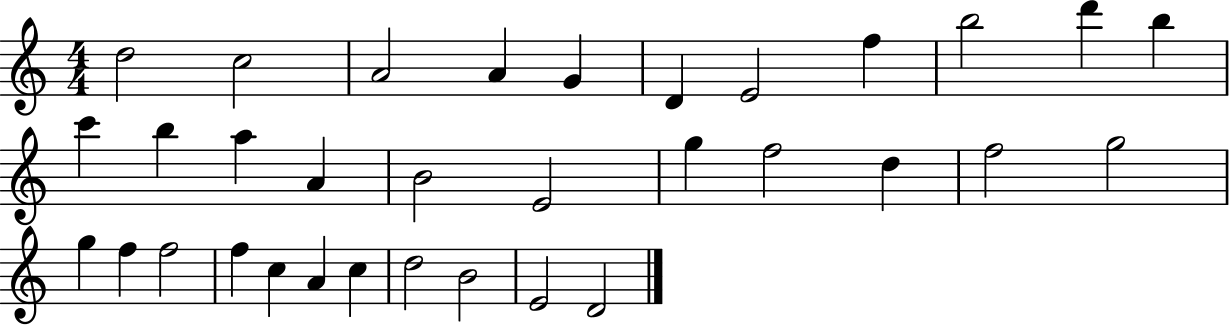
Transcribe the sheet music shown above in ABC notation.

X:1
T:
M:4/4
L:1/8
K:C
d4 c4 | A4 A2 G2 | D2 E4 f2 | b4 d'2 b2 |
c'2 b2 a2 A2 | B4 E4 | g2 f4 d2 | f4 g4 |
g2 f2 f4 | f2 c2 A2 c2 | d4 B4 | E4 D4 |]